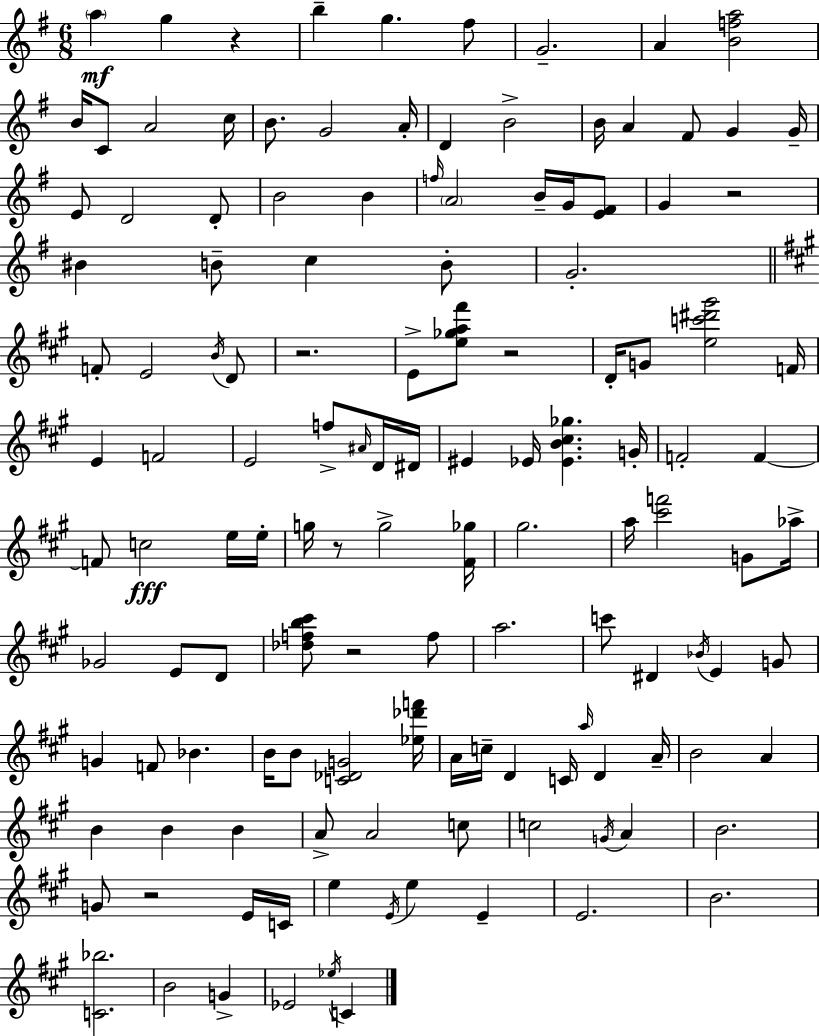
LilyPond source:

{
  \clef treble
  \numericTimeSignature
  \time 6/8
  \key e \minor
  \parenthesize a''4\mf g''4 r4 | b''4-- g''4. fis''8 | g'2.-- | a'4 <b' f'' a''>2 | \break b'16 c'8 a'2 c''16 | b'8. g'2 a'16-. | d'4 b'2-> | b'16 a'4 fis'8 g'4 g'16-- | \break e'8 d'2 d'8-. | b'2 b'4 | \grace { f''16 } \parenthesize a'2 b'16-- g'16 <e' fis'>8 | g'4 r2 | \break bis'4 b'8-- c''4 b'8-. | g'2.-. | \bar "||" \break \key a \major f'8-. e'2 \acciaccatura { b'16 } d'8 | r2. | e'8-> <e'' ges'' a'' fis'''>8 r2 | d'16-. g'8 <e'' c''' dis''' gis'''>2 f'16 | \break e'4 f'2 | e'2 f''8-> \grace { ais'16 } d'16 dis'16 | eis'4 ees'16 <ees' b' cis'' ges''>4. g'16-. | f'2-. f'4~ | \break f'8 c''2\fff e''16 e''16-. | g''16 r8 g''2-> <fis' ges''>16 | gis''2. | a''16 <cis''' f'''>2 g'8 aes''16-> | \break ges'2 e'8 d'8 | <des'' f'' b'' cis'''>8 r2 f''8 | a''2. | c'''8 dis'4 \acciaccatura { bes'16 } e'4 g'8 | \break g'4 f'8 bes'4. | b'16 b'8 <c' des' g'>2 <ees'' des''' f'''>16 | a'16 c''16-- d'4 c'16 \grace { a''16 } d'4 a'16-- | b'2 a'4 | \break b'4 b'4 b'4 | a'8-> a'2 c''8 | c''2 \acciaccatura { g'16 } a'4 | b'2. | \break g'8 r2 e'16 c'16 | e''4 \acciaccatura { e'16 } e''4 e'4-- | e'2. | b'2. | \break <c' bes''>2. | b'2 g'4-> | ees'2 \acciaccatura { ees''16 } c'4 | \bar "|."
}